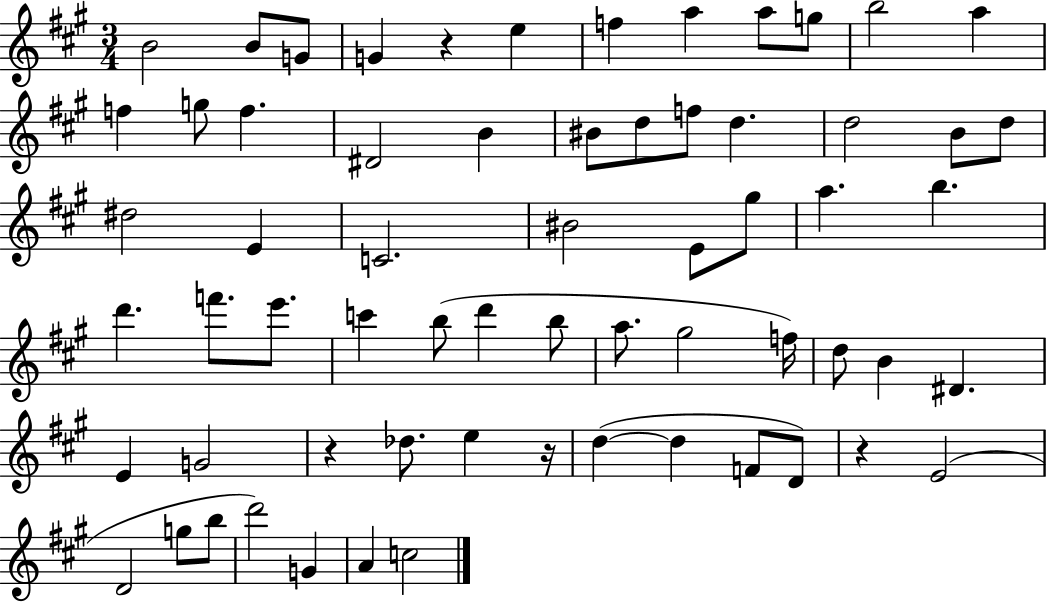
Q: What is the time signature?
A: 3/4